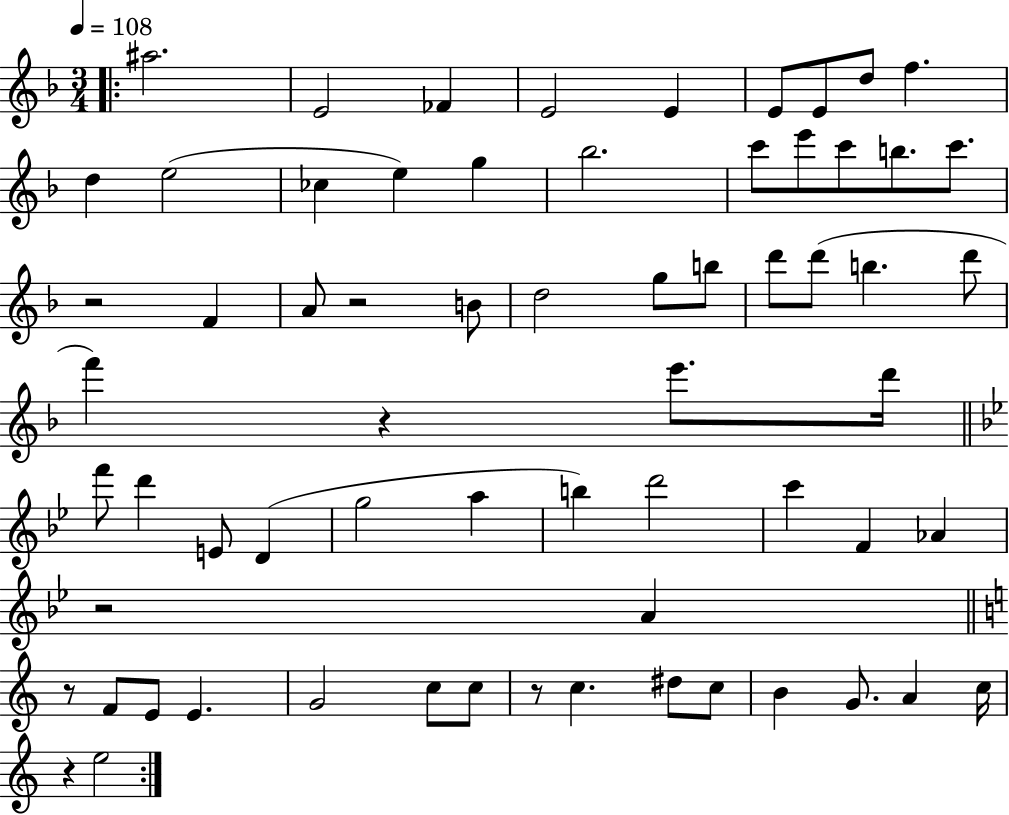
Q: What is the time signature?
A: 3/4